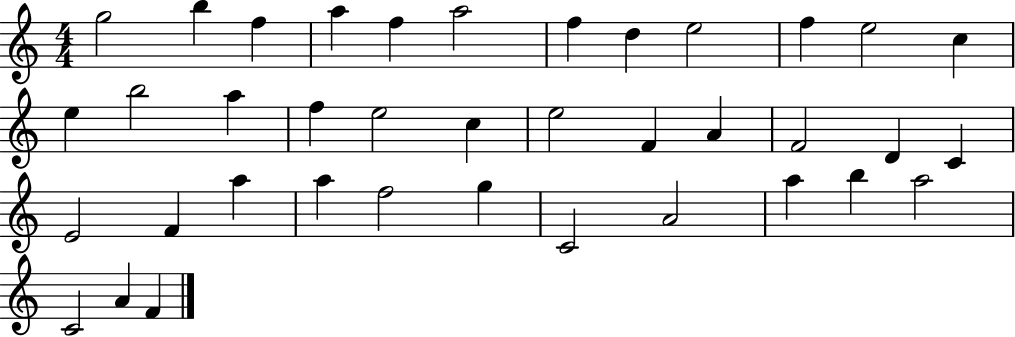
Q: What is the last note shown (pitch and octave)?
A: F4